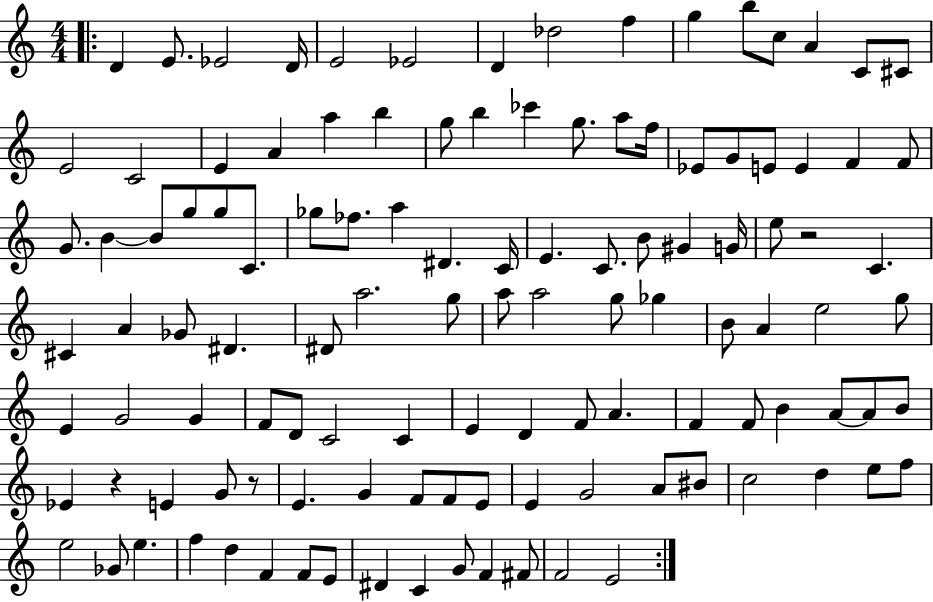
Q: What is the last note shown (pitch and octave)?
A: E4